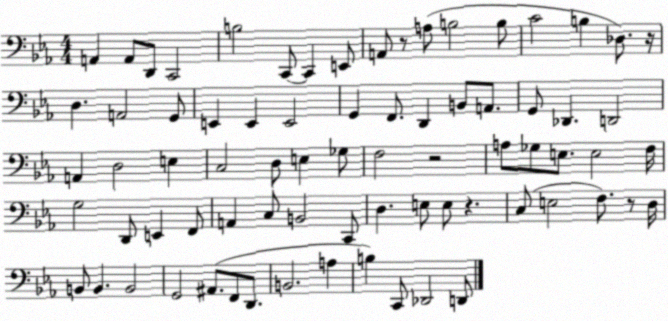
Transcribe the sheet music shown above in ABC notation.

X:1
T:
M:4/4
L:1/8
K:Eb clef=bass
=A,,2 =A,, D,, C,,4 | =B,4 C,,- C,,2 =E,, | =A,, z (=A, =B,4 =B, | C4 =B,2 _D,3/2) z/2 |
D,3 =A,,4 G,, | =E,,2 =E,,2 =E,,4 | G,,2 F,,3/2 D,,2 =B,, =A,,3/2 | G,, _D,,3 =D,,4 |
=A,,2 D,4 =E,2 | C,4 D, =E,2 _G, | F,4 z4 | =A, _G, =E,3/2 =E,4 F,/2 |
G,4 D,, =E,,2 F,, | =A,,2 C, =B,,4 C,, | D,3 =E, =E, z3 | (C, =E,4 F,3/2) z D,/2 |
=B,, =B,,3 =B,,4 | G,,4 (^A,,3/2 F,, D,,3/2 | =B,,6 =A,2 | =B,2) C,, _D,,4 =D,, |]